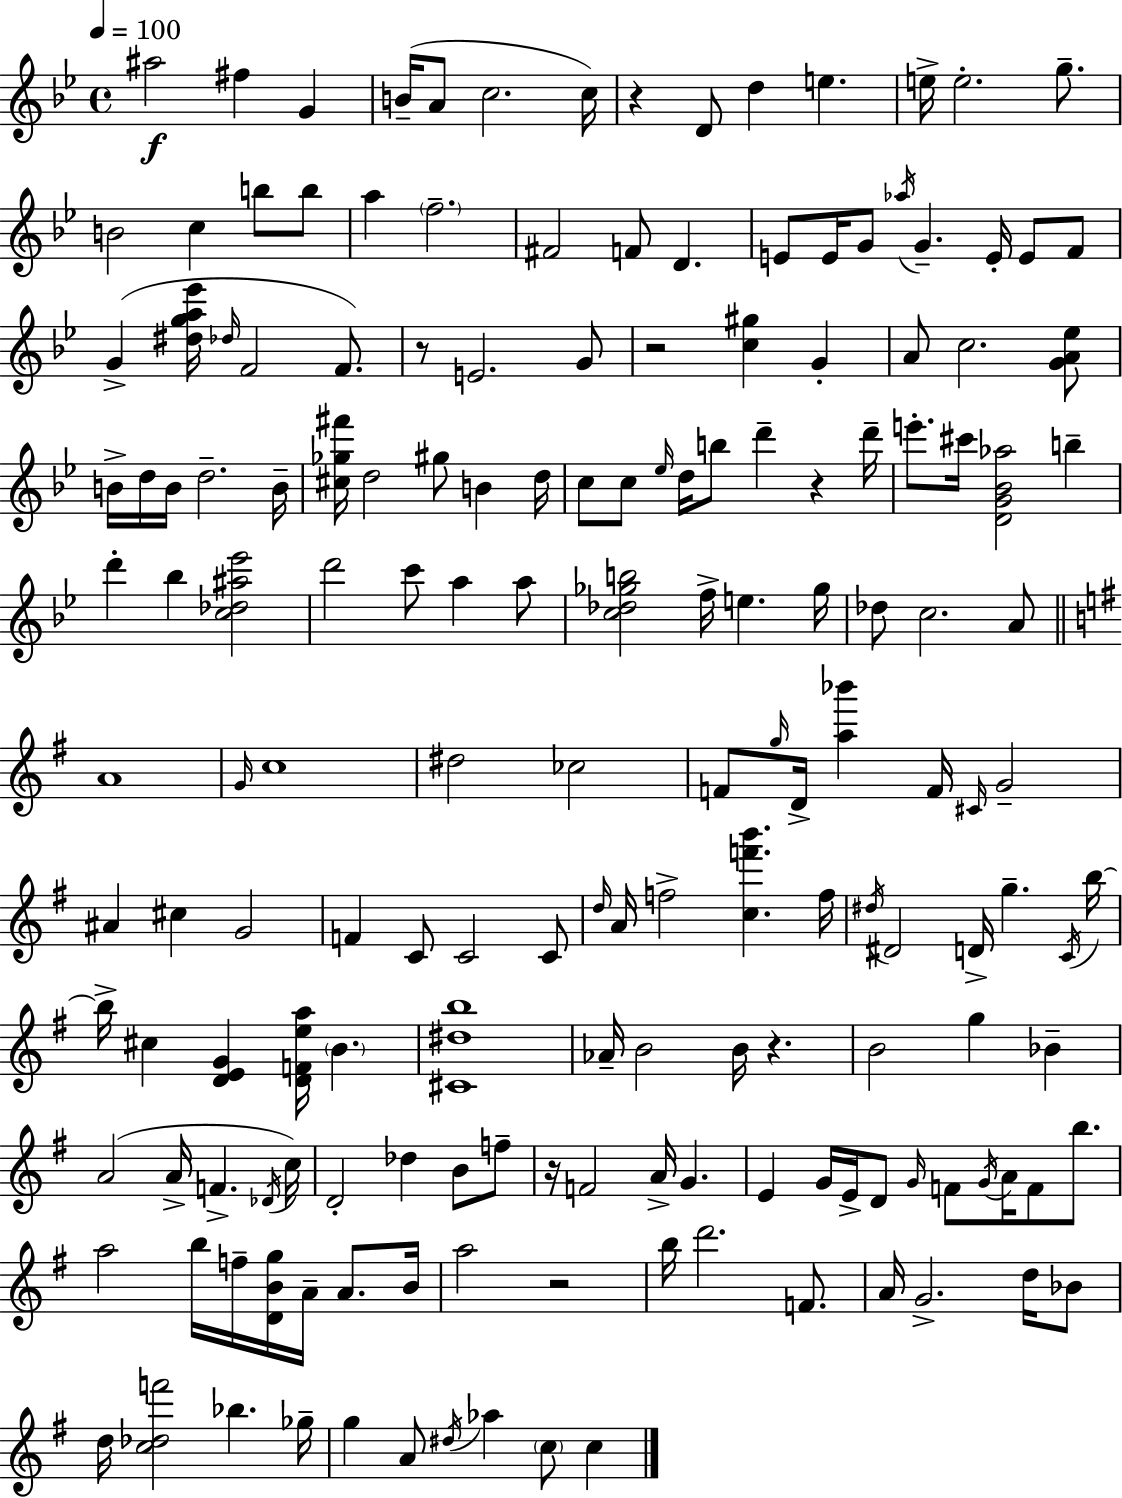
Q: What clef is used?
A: treble